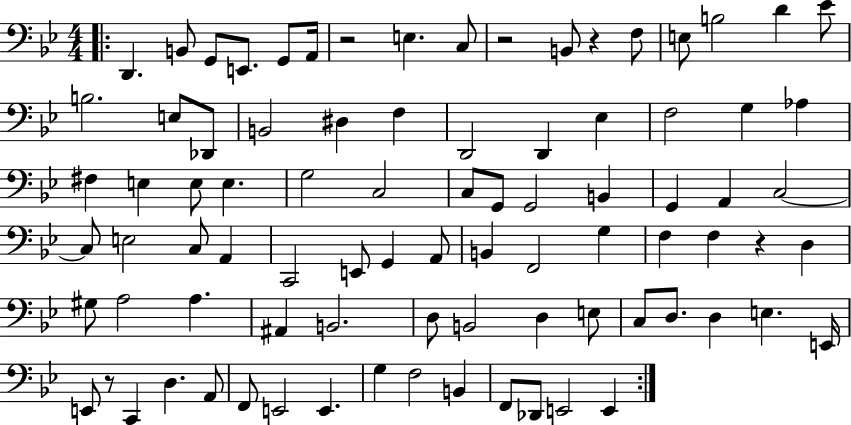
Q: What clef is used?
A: bass